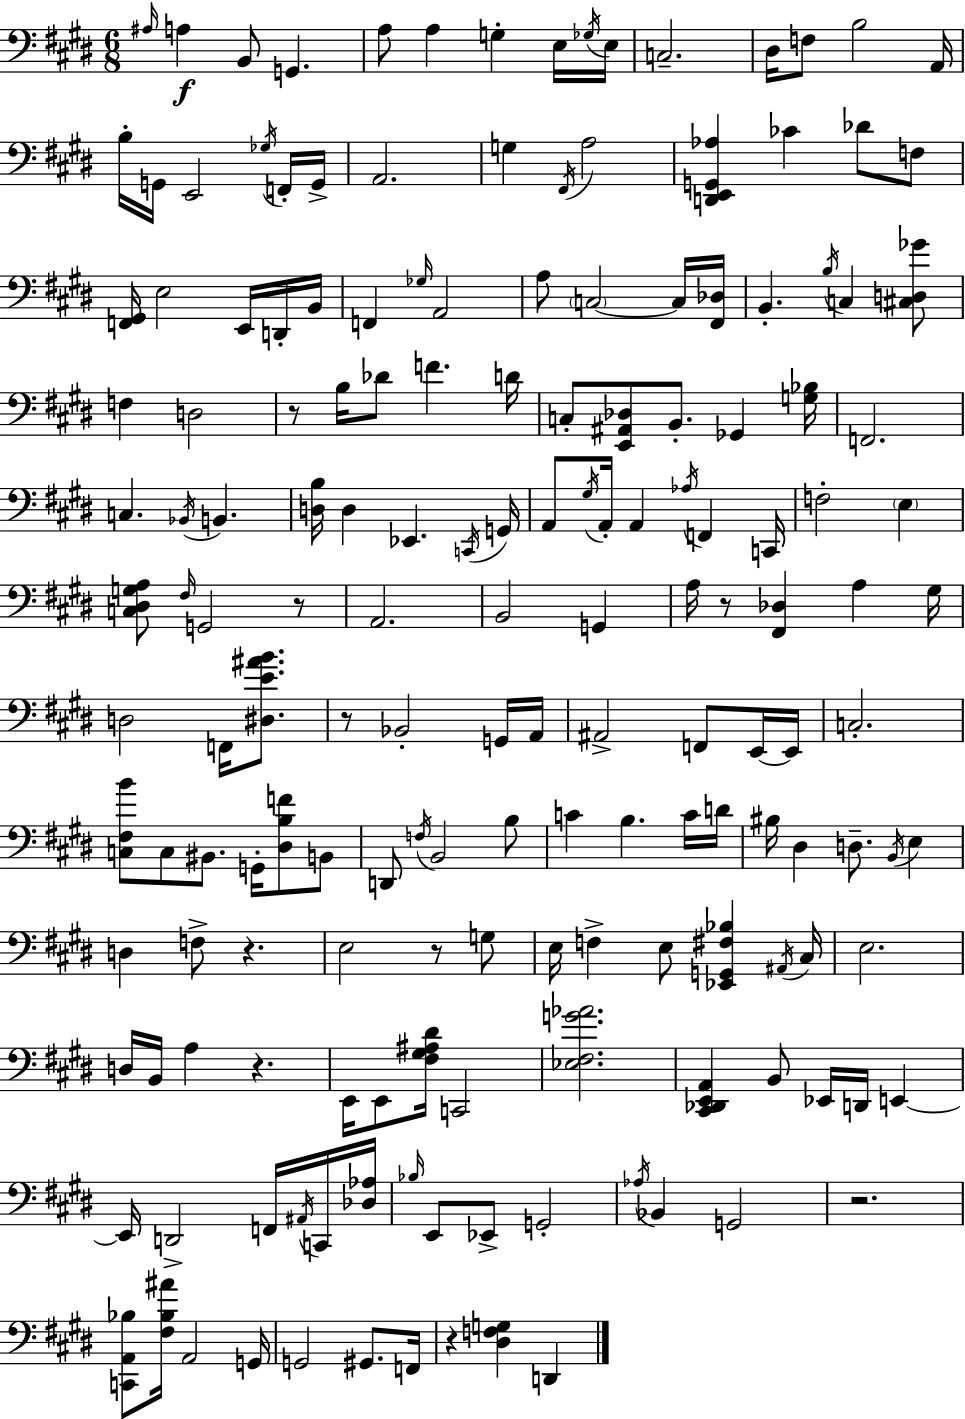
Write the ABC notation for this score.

X:1
T:
M:6/8
L:1/8
K:E clef=bass
{^A,/2} !f!=A,2 B,, =G,,3 | A, A,2 .=G,2 E,/2 {/_G,/2} E,/2 | !tenuto!=C,6 | D,/2 =F, B,4 A,,/2 |
.B,/2 =G,,/2 E,,4 {/_G,/2} .=F,,/2 !accent!=G,,/2 | A,,6 | =G,2 {/F,,/2} A,4 | [=D,,E,,=G,,_A,]2 _C2 _D =F, |
[=F,,G,,]/2 E,4 E,,/2 .=D,,/2 B,,/2 | =F,,2 {_G,/2} A,,4 | A, =C,4- =C,/2 [F,,_D,]/2 | .B,,3 {/B,/2} =C,2 [^C,=D,_G] |
=F,2 =D,4 | z B,/2 _D =F3 =D/2 | .=C, [E,,^A,,_D,] .B,,3/2 _G,,2 [=G,_B,]/2 | =F,,6 |
=C,3 {/_B,,/2} =B,,3 | [=D,B,]/2 =D,2 _E,,3 {/=C,,/2} =G,,/2 | A,, {/G,/2} .A,,/2 A,,2 {/_A,/2} =F,,2 =C,,/2 | .=F,4 E,2 |
[=C,D,=G,A,] {F,/2} =G,,4 z | A,,6 | B,,4 =G,,2 | A,/2 z [F,,_D,]2 A,2 G,/2 |
=D,4 =F,,/2 [^D,E^AB]3/2 | z ._B,,4 =G,,/2 A,,/2 | !accent!^A,,4 =F,, E,,/2- E,,/2 | .=C,6 |
[=C,F,B] =C, ^B,,3/2 .=G,,/2 [D,=B,=F] =B,, | =D,, {/=F,/2} B,,4 B, | =C2 B,3 =C/2 =D/2 | ^B,/2 D,2 !tenuto!=D,3/2 {/=B,,/2} E,2 |
=D,2 !accent!=F, z3 | E,4 z =G, | E,/2 !accent!=F,2 E, [_E,,=G,,^F,_B,]2 {/^A,,/2} C,/2 | E,6 |
=D,/2 B,,/2 A,2 z3 | E,,/2 E,, [F,G,^A,D]/2 =C,,4 | [_E,F,=G_A]6 | [C,,_D,,E,,A,,]2 B,, _E,,/2 =D,,/2 =E,,2- |
E,,/2 !accent!=D,,4 =F,,/2 {/^A,,/2} =C,,/2 [_D,_A,]/2 | {_B,/2} E,, !accent!_E,, .=G,,4 | {/_A,/2} _B,,2 =G,,4 | z6 |
[=C,,A,,_B,] [F,_B,^A]/2 =A,,4 =G,,/2 | =G,,4 ^G,,3/2 =F,,/2 | z2 [D,=F,=G,]2 =D,,2 |]